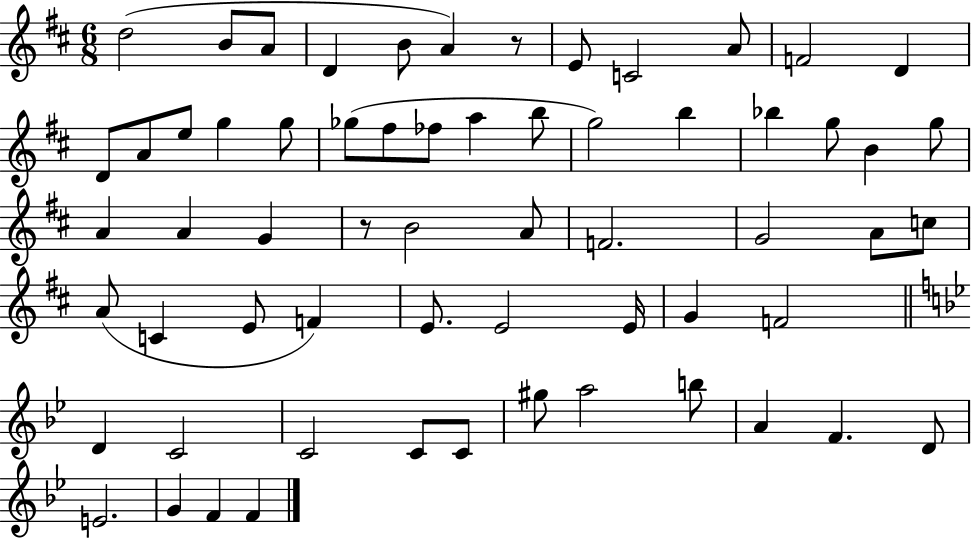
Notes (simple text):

D5/h B4/e A4/e D4/q B4/e A4/q R/e E4/e C4/h A4/e F4/h D4/q D4/e A4/e E5/e G5/q G5/e Gb5/e F#5/e Fb5/e A5/q B5/e G5/h B5/q Bb5/q G5/e B4/q G5/e A4/q A4/q G4/q R/e B4/h A4/e F4/h. G4/h A4/e C5/e A4/e C4/q E4/e F4/q E4/e. E4/h E4/s G4/q F4/h D4/q C4/h C4/h C4/e C4/e G#5/e A5/h B5/e A4/q F4/q. D4/e E4/h. G4/q F4/q F4/q